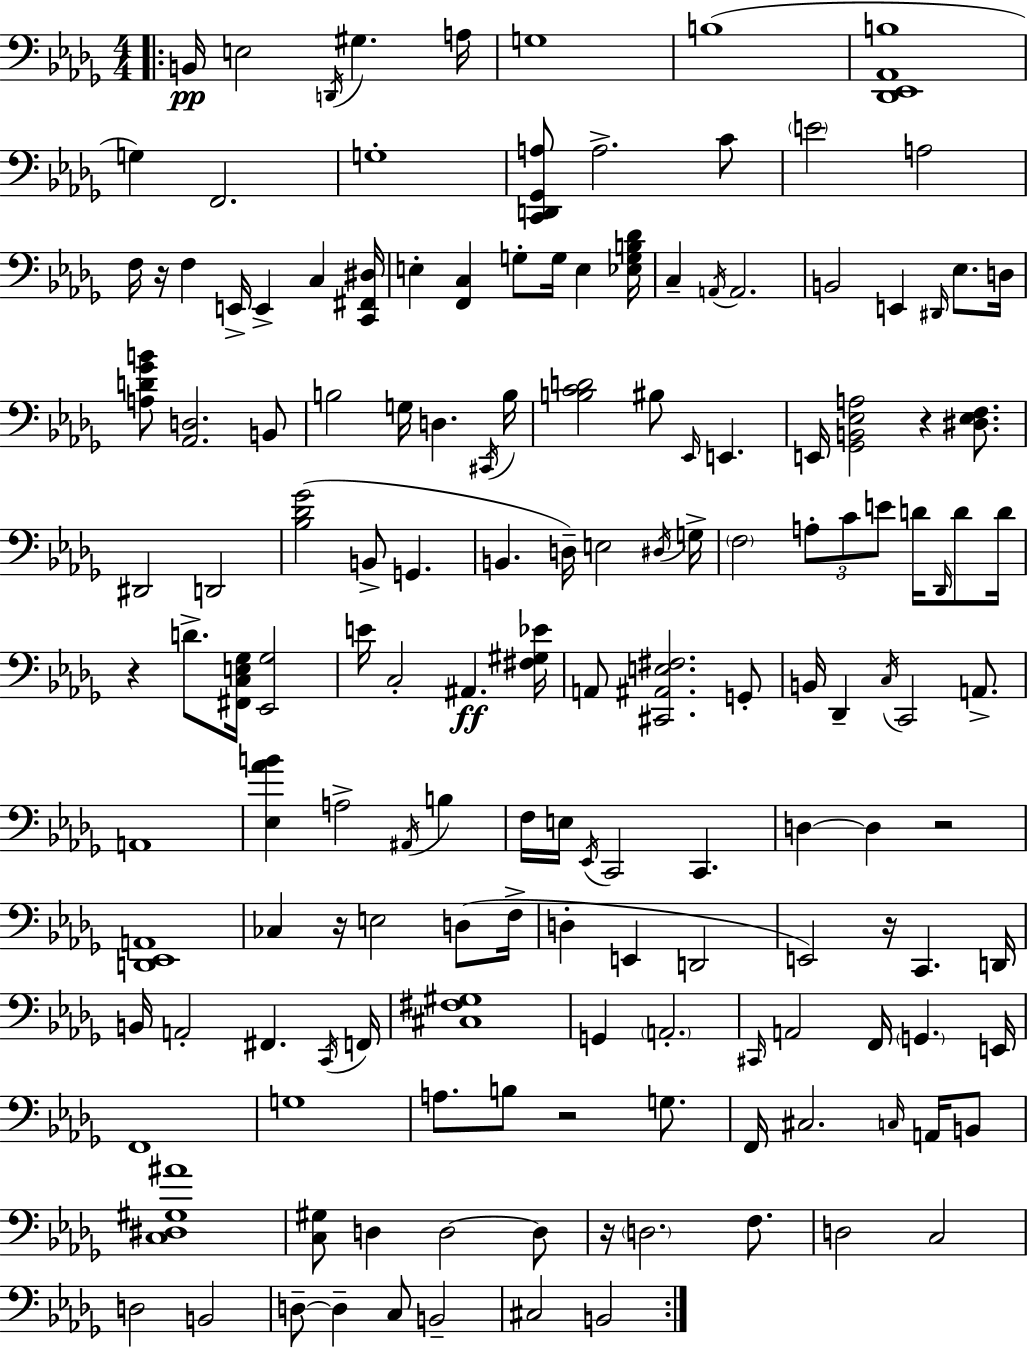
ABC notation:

X:1
T:
M:4/4
L:1/8
K:Bbm clef=bass
|: !pp!=B,,/2 =E,4 {/=D,,/2} ^G,3 =A,/2 | =G,8 | (=B,8 | [D,,E,,A,,=B,]8 |
=G,2) F,,6 | .=G,8 | [C,,=D,,G,,=A,] !accent!=A,6 C | =E4 =A,4 |
F,/2 z/2 F,2 !accent!=E,,/2 !accent!=E,,2 C,2 [C,,^F,,^D,]/2 | .=E,2 [F,,C,]2 .=G, =G,/2 =E,2 [_E,=G,=B,D]/2 | !tenuto!C,2 {/=A,,/2} =A,,6 | =B,,4 =E,,2 {^D,,/2} _E,3/2 =D,/2 |
[=A,=DG=B] [_A,,=D,]6 =B,, | =B,4 =G,/2 =D,3 {/^C,,/2} =B,/2 | [=B,C=D]4 ^B, {E,,/2} =E,,3 | =E,,/2 [G,,=B,,_E,=A,]4 z2 [^D,_E,F,]3/2 |
^D,,4 =D,,4 | ([B,DG]4 !accent!=B,, =G,,3 | =B,,3 !tenuto!=D,/2) =E,4 {/^D,/2} !accent!=G,/2 | F,4 (3.=A, C =E =D/2 {_D,,/2} =D =D/2 |
z2 !accent!=D3/2 [^F,,C,=E,G,]/2 [_E,,G,]4 | =E/2 .C,4 !ff!^A,,3 [^F,^G,_E]/2 | =A,, [^C,,^A,,=E,^F,]6 .=G,, | =B,,/2 !tenuto!D,,2 {/C,/2} C,,4 !accent!=A,,3/2 |
=A,,8 | [E,A=B]2 !accent!=A,4 {/^A,,/2} =B,2 | F,/2 =E,/2 {/_E,,/2} C,,4 C,,3 | =D,2- =D,2 z4 |
[=D,,E,,=A,,]8 | _C,2 z/2 =E,4 (=D, !accent!F,/2 | .=D,2 =E,,2 =D,,4 | =E,,4) z/2 C,,3 =D,,/2 |
=B,,/2 .=A,,4 ^F,,3 {/C,,/2} =F,,/2 | [^C,^F,^G,]8 | =G,,2 .=A,,6 | {^C,,/2} =A,,4 F,,/2 =G,,3 =E,,/2 |
F,,8 | =G,8 | =A,3/2 =B, z4 =G,3/2 | F,,/2 ^C,6 {=C,/2} =A,,/2 =B,, |
[C,^D,^G,^A]8 | [C,^G,] =D,2 =D,4- =D, | z/2 =D,6 F,3/2 | =D,4 C,4 |
=D,4 =B,,4 | !tenuto!=D,- !tenuto!=D,2 C, !tenuto!=B,,4 | ^C,4 =B,,4 :|